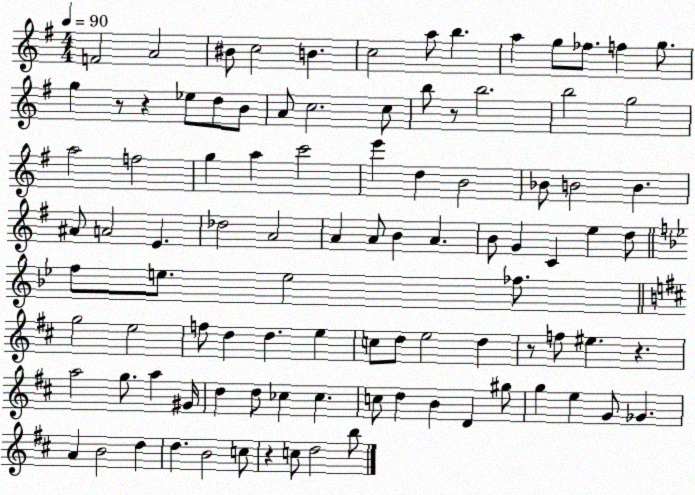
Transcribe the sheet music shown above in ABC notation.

X:1
T:
M:4/4
L:1/8
Q:1/4=90
K:G
=F4 A4 | ^B c4 =B3 | c4 a b3 | a2 g _f3/2 =f2 g3/2 |
g2 z z2 _e d B | A c6 c | b z b6 | b4 g4 |
a4 =f4 | g2 a2 c'4 | e'2 d2 B4 | _B =B4 =B3 |
^A =A4 E3 | _d4 A4 | A2 A B2 A3 | B G2 C2 e2 d ||
K:Bb
f =e3/2 =e4 _f3/2 ||
K:D
g4 e4 | =f d2 d3 e2 | =c d e4 d2 | z =f ^e3 z3 |
a4 g3/2 a2 ^G/2 | d2 d _c2 _c3 | =c d2 B2 D2 ^g | g2 e2 G _G3 |
A2 B4 d2 | d3 B4 =c | z2 =c d4 b |]